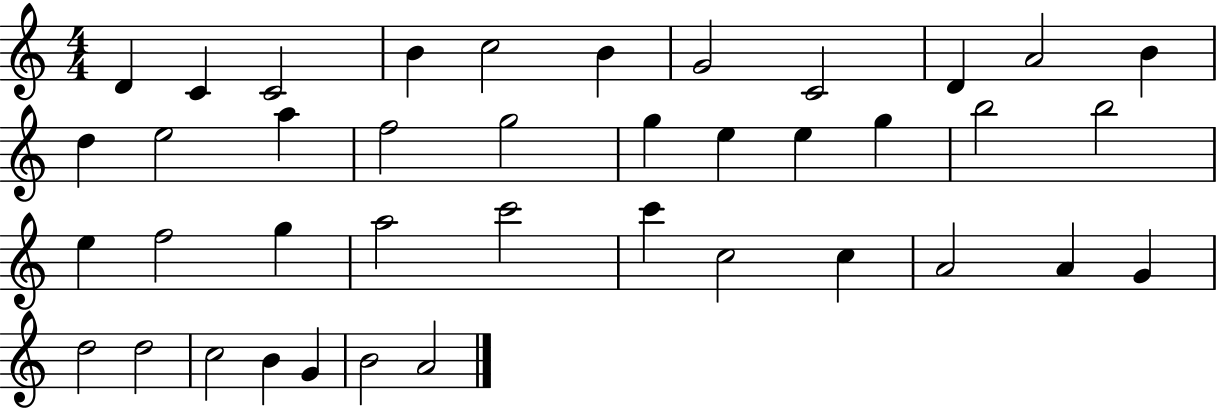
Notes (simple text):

D4/q C4/q C4/h B4/q C5/h B4/q G4/h C4/h D4/q A4/h B4/q D5/q E5/h A5/q F5/h G5/h G5/q E5/q E5/q G5/q B5/h B5/h E5/q F5/h G5/q A5/h C6/h C6/q C5/h C5/q A4/h A4/q G4/q D5/h D5/h C5/h B4/q G4/q B4/h A4/h